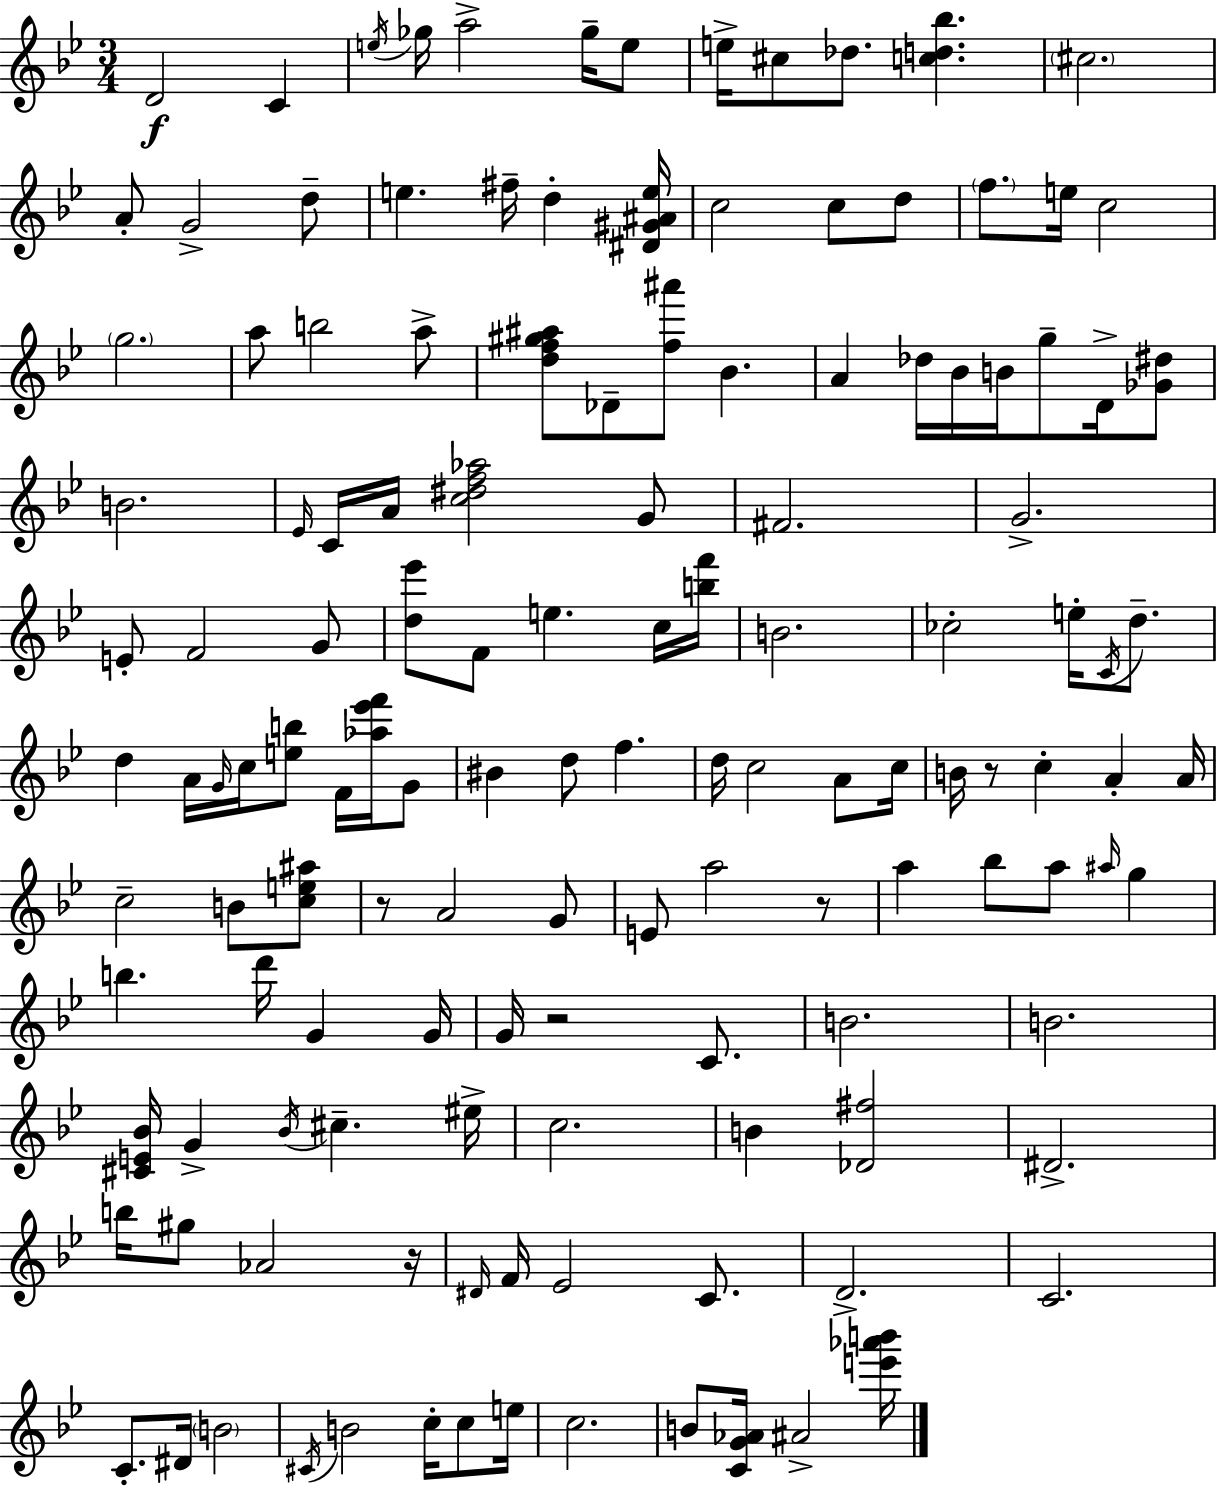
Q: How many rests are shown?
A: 5